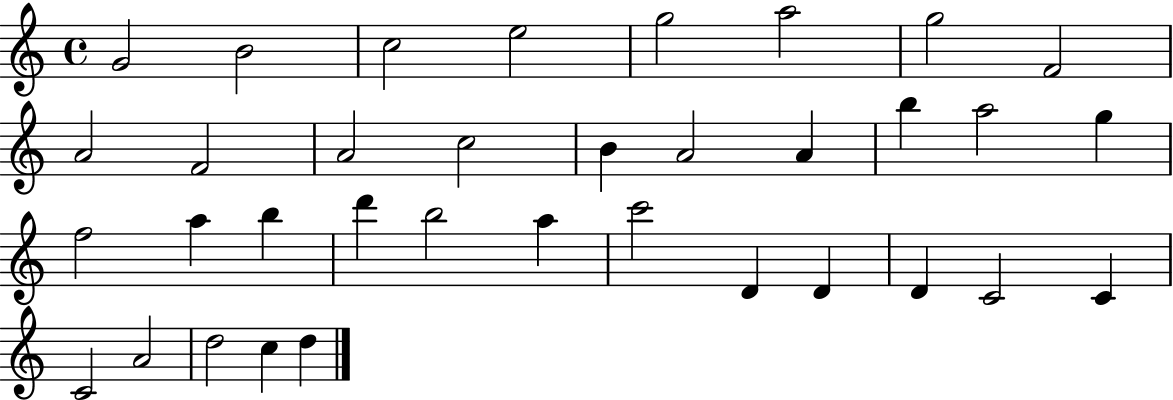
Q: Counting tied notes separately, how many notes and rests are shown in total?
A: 35